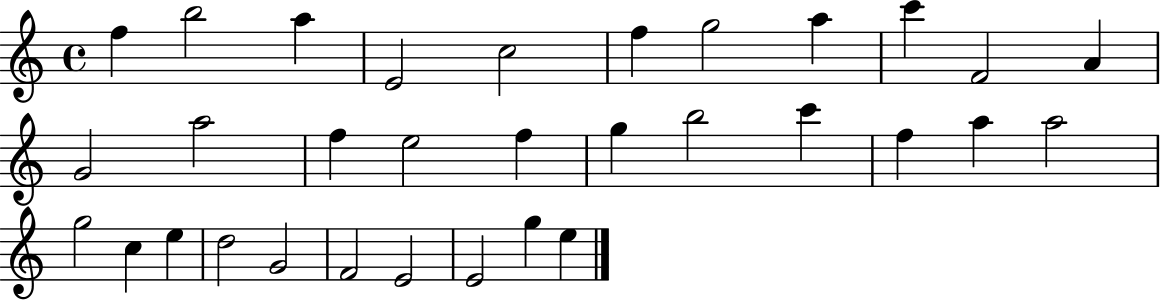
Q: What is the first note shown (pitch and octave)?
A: F5